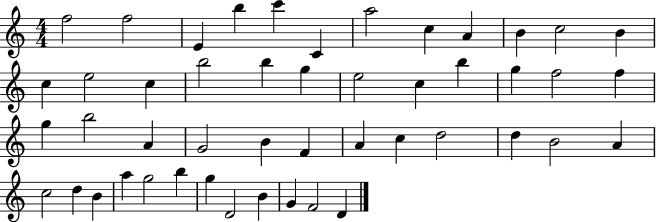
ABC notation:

X:1
T:
M:4/4
L:1/8
K:C
f4 f4 | E2 b2 c'2 C2 | a4 c2 A2 | B2 c4 B2 |
c2 e4 c2 | b4 b2 g2 | e4 c2 b2 | g2 f4 f2 |
g2 b4 A2 | G4 B2 F2 | A2 c2 d4 | d2 B4 A2 |
c4 d2 B2 | a2 g4 b2 | g2 D4 B2 | G2 F4 D2 |]